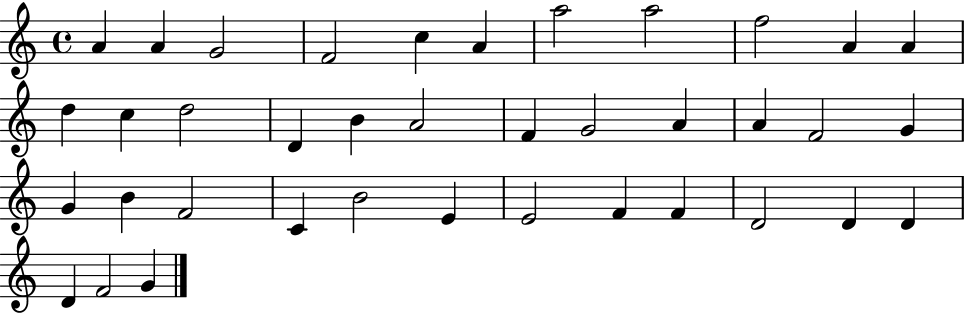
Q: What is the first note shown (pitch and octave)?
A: A4